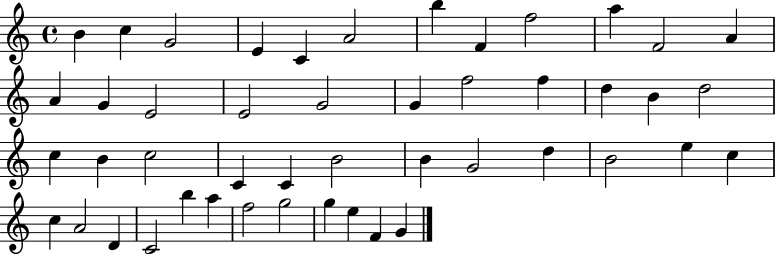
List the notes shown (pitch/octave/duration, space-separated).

B4/q C5/q G4/h E4/q C4/q A4/h B5/q F4/q F5/h A5/q F4/h A4/q A4/q G4/q E4/h E4/h G4/h G4/q F5/h F5/q D5/q B4/q D5/h C5/q B4/q C5/h C4/q C4/q B4/h B4/q G4/h D5/q B4/h E5/q C5/q C5/q A4/h D4/q C4/h B5/q A5/q F5/h G5/h G5/q E5/q F4/q G4/q